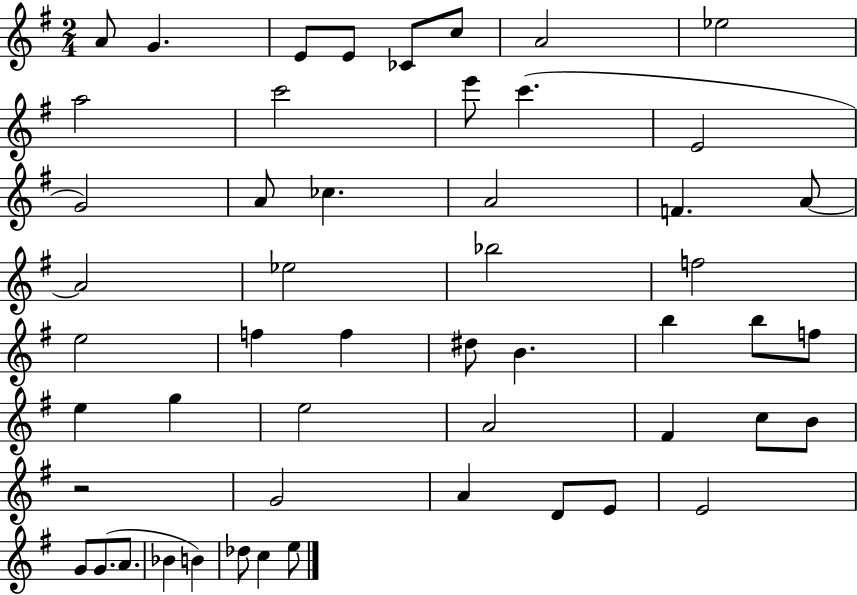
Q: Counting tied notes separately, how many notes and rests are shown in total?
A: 52